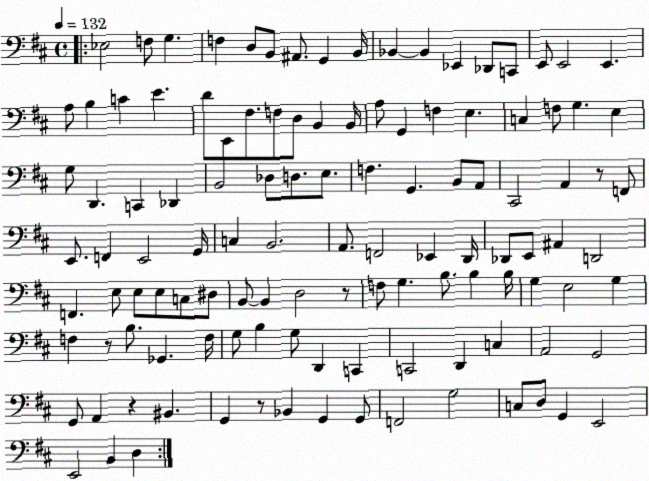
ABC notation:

X:1
T:
M:C
L:1/8
Q:1/4=132
K:D clef=bass
|: _E,4 =F, G,3 | =F,2 D, B,, ^A,,3/2 G,,2 B,,/2 | _B,,2- _B,,2 _E,,2 _D,, =C,, | E,, E,,4 E,,3 |
A, B,2 =C2 E3 | D E,, F,3/2 =F, D, B,,2 B,,/2 | A, G,,2 =F,2 E,3 | =C,2 =F, G,3 E,2 |
G, D,,3 =C,,2 _D,,2 | B,,4 _D, =D,3/2 E,3/2 | =F,3 G,,3 B,, A,, | C,,4 A,,2 z =F,, |
E,,3/2 =F,,2 E,,4 G,,/2 | =C,2 B,,6 | A,,3/2 =F,,4 _E,,2 D,,/2 | _D,, E,, ^A,,2 =D,,4 |
=F,,3 E, E, E, =C, ^D, | B,,- B,,2 D,4 z | =F, G,3 B,3/2 B,2 B,/2 | G,2 E,4 G,2 |
=F,2 z B,3/2 _G,,3 =F,/2 | G, B,2 G, D,,2 =C,,2 | =C,,4 D,,2 =C,2 | A,,4 G,,4 |
G,, A,,2 z2 ^B,,3 | G,,2 z _B,,2 G,,2 G,, | =F,,4 G,4 | =C, D, G,,2 E,,4 |
E,,4 B,,2 D,2 :|